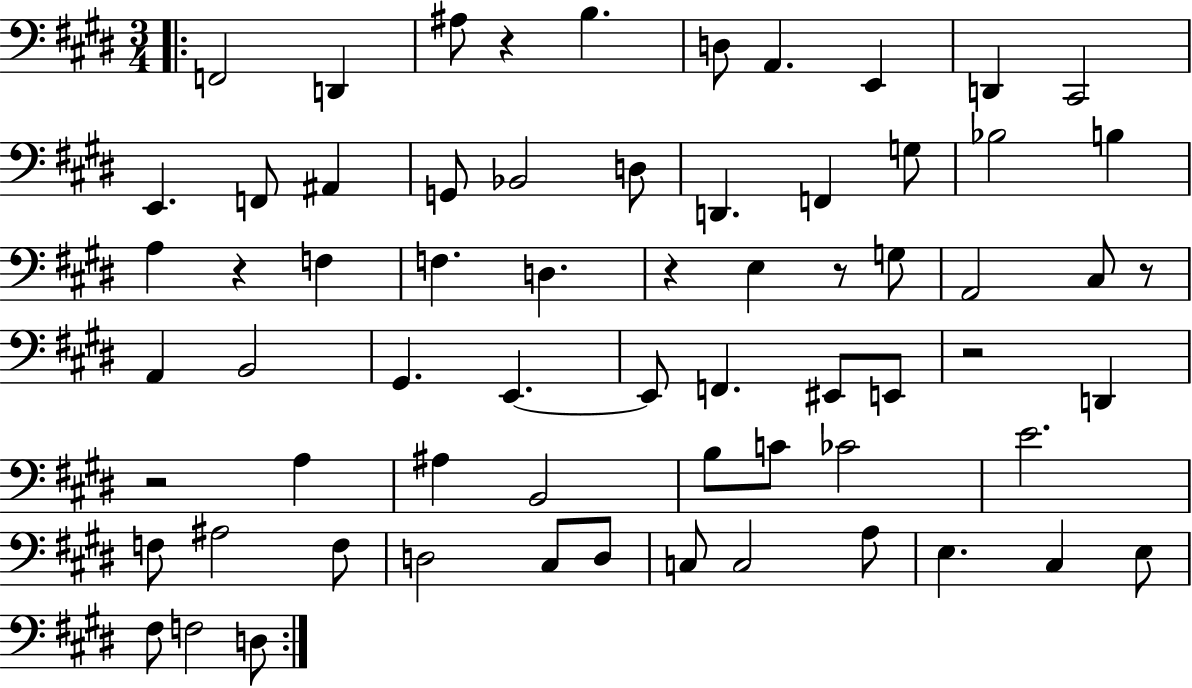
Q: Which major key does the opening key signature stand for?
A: E major